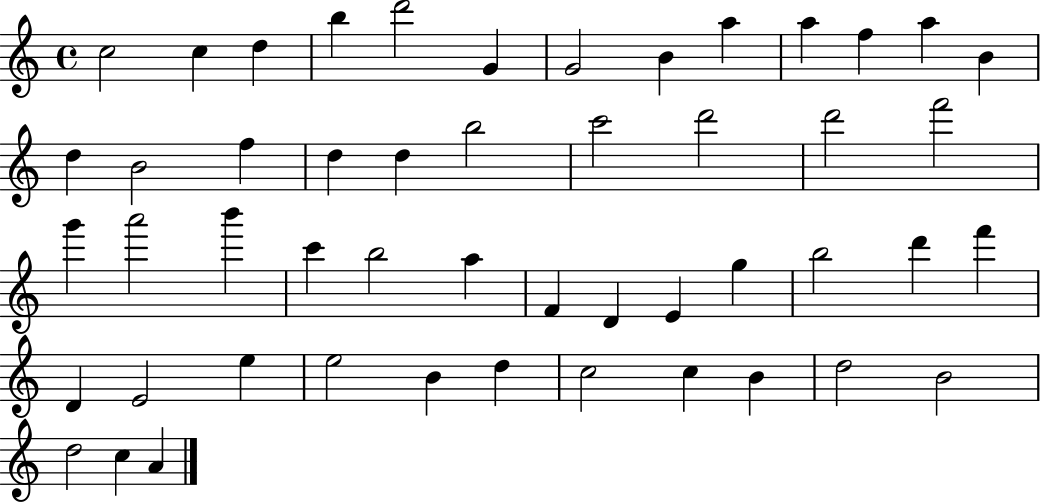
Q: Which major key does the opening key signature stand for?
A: C major